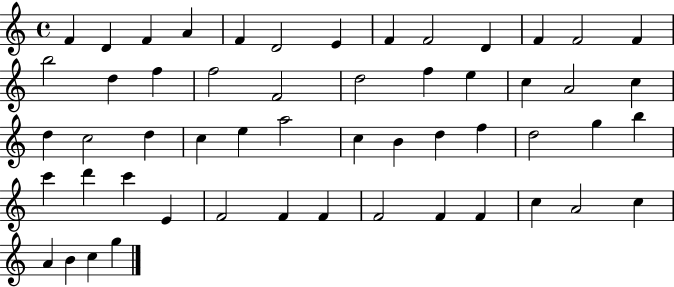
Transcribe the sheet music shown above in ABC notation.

X:1
T:
M:C
L:1/8
K:C
F2 D2 F2 A2 | F2 D4 E2 | F2 F4 D2 | F2 F4 F2 |
b4 d2 f2 | f4 F4 | d4 f2 e2 | c2 A4 c2 |
d2 c4 d2 | c2 e2 a4 | c2 B2 d2 f2 | d4 g2 b2 |
c'2 d'2 c'2 E2 | F4 F2 F2 | F4 F2 F2 | c2 A4 c2 |
A2 B2 c2 g2 |]